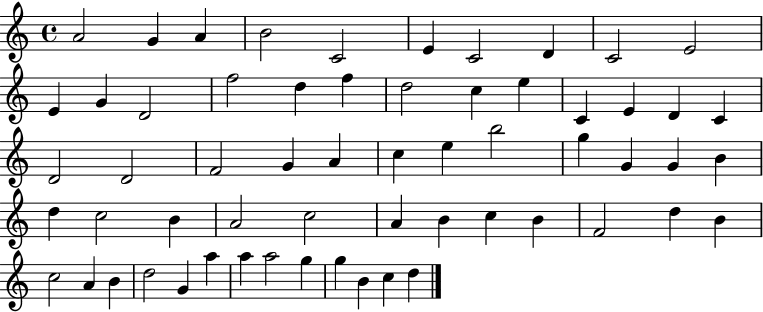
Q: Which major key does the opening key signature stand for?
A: C major